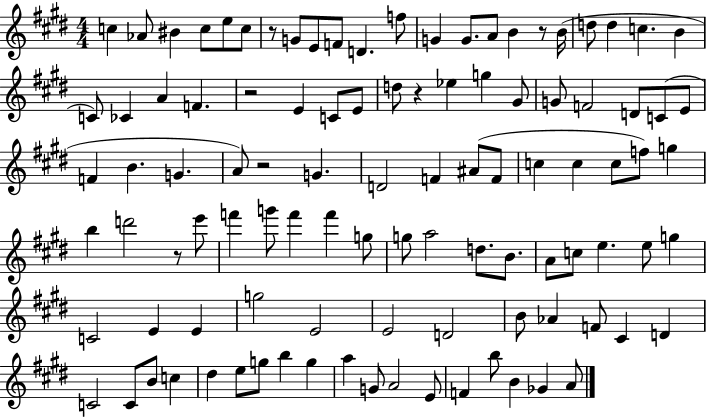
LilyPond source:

{
  \clef treble
  \numericTimeSignature
  \time 4/4
  \key e \major
  c''4 aes'8 bis'4 c''8 e''8 c''8 | r8 g'8 e'8 f'8 d'4. f''8 | g'4 g'8. a'8 b'4 r8 b'16( | d''8 d''4 c''4. b'4 | \break c'8) ces'4 a'4 f'4. | r2 e'4 c'8 e'8 | d''8 r4 ees''4 g''4 gis'8 | g'8 f'2 d'8 c'8( e'8 | \break f'4 b'4. g'4. | a'8) r2 g'4. | d'2 f'4 ais'8( f'8 | c''4 c''4 c''8 f''8) g''4 | \break b''4 d'''2 r8 e'''8 | f'''4 g'''8 f'''4 f'''4 g''8 | g''8 a''2 d''8. b'8. | a'8 c''8 e''4. e''8 g''4 | \break c'2 e'4 e'4 | g''2 e'2 | e'2 d'2 | b'8 aes'4 f'8 cis'4 d'4 | \break c'2 c'8 b'8 c''4 | dis''4 e''8 g''8 b''4 g''4 | a''4 g'8 a'2 e'8 | f'4 b''8 b'4 ges'4 a'8 | \break \bar "|."
}